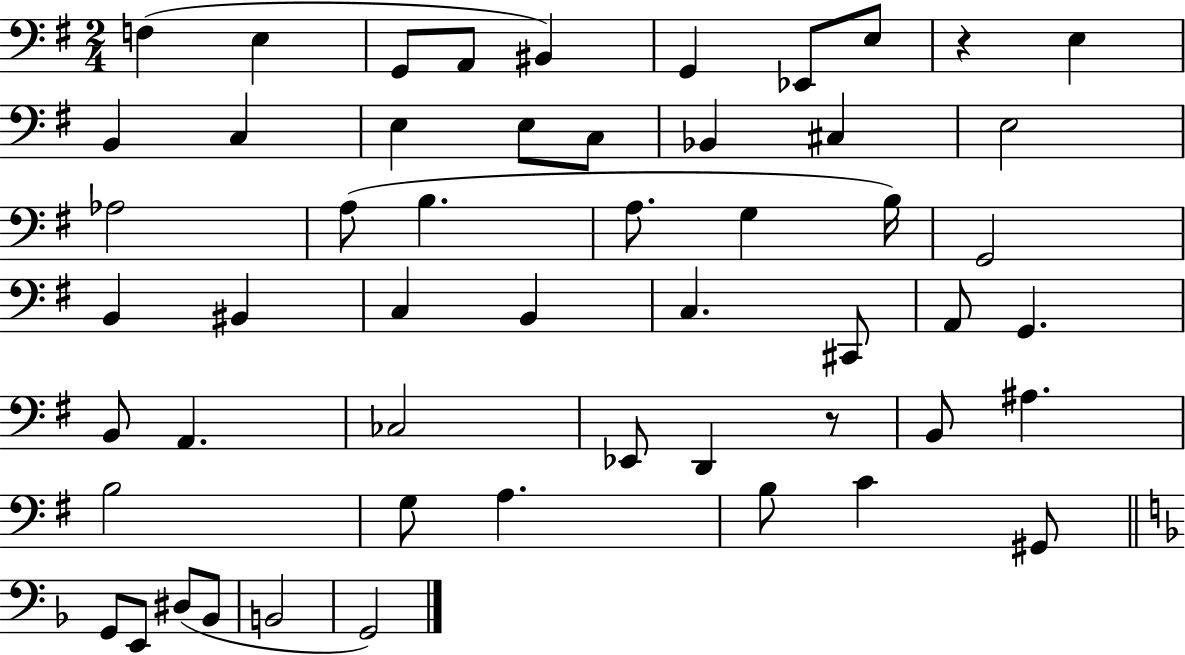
X:1
T:
M:2/4
L:1/8
K:G clef=bass
(=F,2 E,2 | G,, A,, ^B,,2) | G,,2 _E,, =E, | z2 E,2 |
B,,2 C,2 | E,2 E, C, | _B,,2 ^C,2 | E,4 |
_A,4 | (A, B,3 | A,3/2 G,2 B,/2) | G,,4 |
B,,2 ^B,,2 | C,2 B,,2 | C,3 ^C,, | A,, G,,3 |
B,, A,,3 | _C,4 | _E,, D,,2 z | B,, ^A,3 |
B,4 | G, A,3 | B, C2 ^G,, ||
K:Dm clef=bass
G,, E,, (^D, B,, | =B,,4 | G,,4) |]